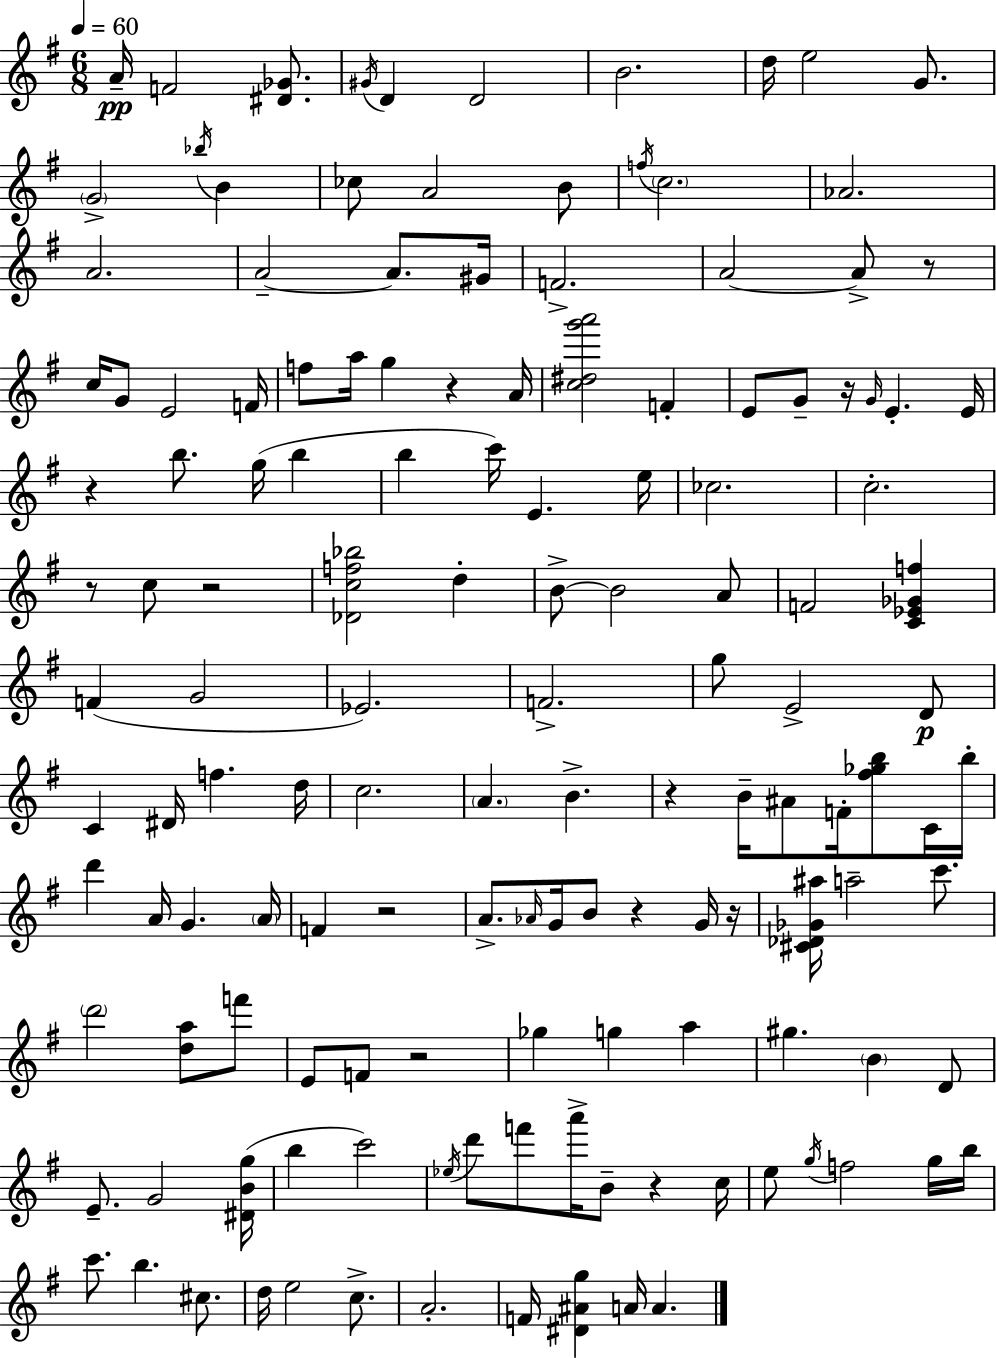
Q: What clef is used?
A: treble